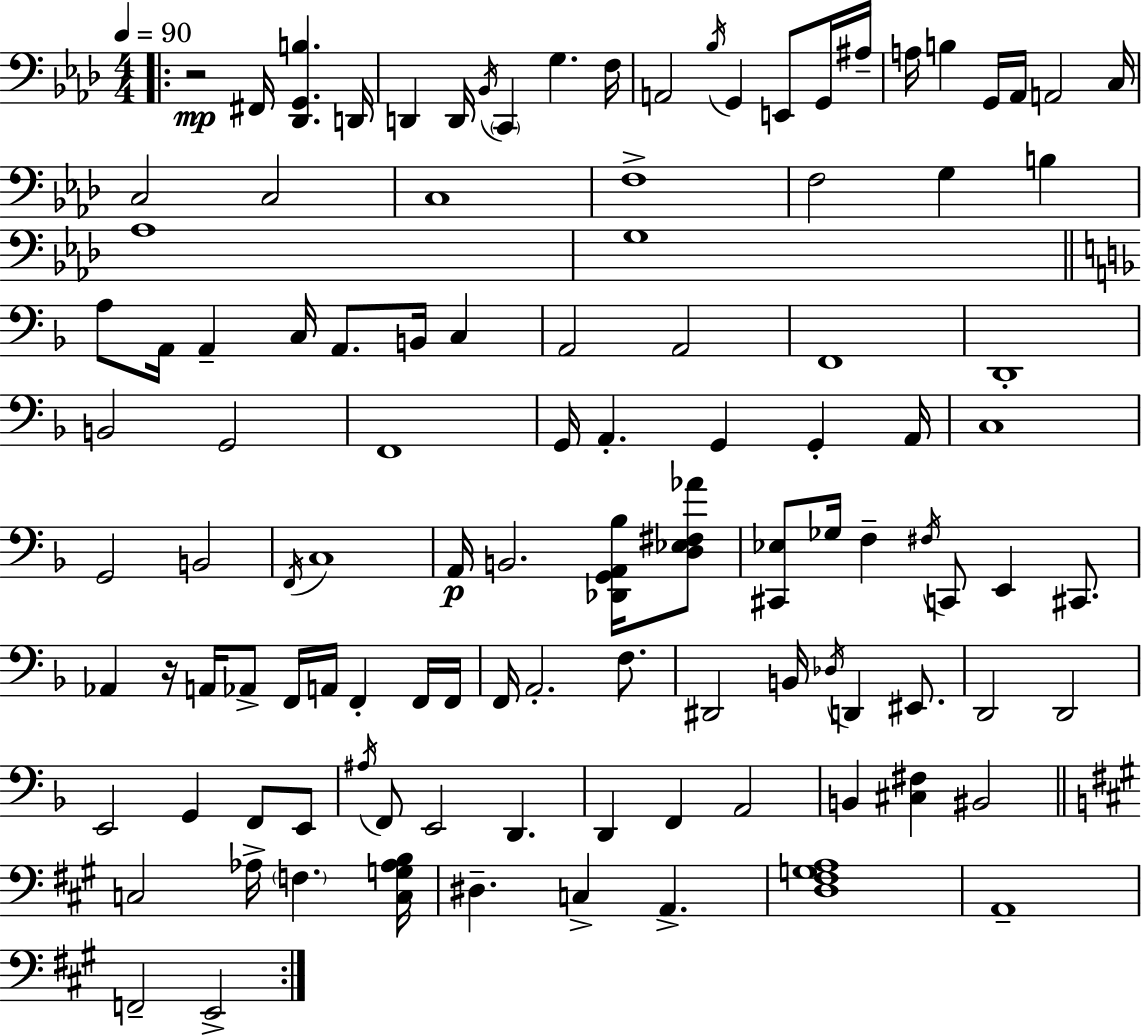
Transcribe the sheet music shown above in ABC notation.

X:1
T:
M:4/4
L:1/8
Q:1/4=90
K:Fm clef=bass
|: !mp!z4 ^F,,/2 [D,,G,,=B,]3 =D,,/2 | =D,,2 =D,,/2 {/B,,/2} C,,2 G,3 F,/2 | =A,,4 {/B,/2} G,,2 =E,, G,,/2 !tenuto!^A,/2 | =A,/2 =B,2 G,,/2 _A,,/2 =A,,4 C,/2 |
C,4 C,4 | C,8 | !accent!F,8 | F,4 G,2 =B,2 |
A,8 | G,8 ||
K:F clef=bass
A, A,,/2 !tenuto!A,,2 C,/2 A,,3/2 =B,,/2 C,2 | A,,4 A,,4 | F,,8 | .D,,8 |
=B,,4 G,,4 | F,,8 | G,,/2 .A,,3 G,,2 .G,,2 A,,/2 | C,8 |
G,,4 =B,,4 | {/F,,/2} C,8 | !p!A,,/2 =B,,6 [_D,,G,,A,,_B,]/2 [=D,_E,^F,_A] | [^C,,_E,] _G,/2 !tenuto!F,2 {/^F,/2} =C,, =E,,2 ^C,,3/2 |
_A,,2 z/2 =A,,/2 !accent!_A,, F,,/2 =A,,/2 .F,,2 F,,/2 F,,/2 | F,,/2 .A,,6 F,3/2 | ^D,,4 =B,,/2 {/_D,/2} =D,,2 ^E,,3/2 | D,,4 D,,4 |
E,,4 G,,2 F,, E,, | {/^A,/2} F,, E,,4 D,,3 | D,,2 F,,2 A,,4 | =B,,2 [^C,^F,]2 ^B,,4 ||
K:A clef=bass
=C,4 !accent!_A,/2 =F,3 [=C,=G,_A,B,]/2 | !tenuto!^D,3 !accent!=C,2 !accent!A,,3 | [D,F,=G,A,]8 | !tenuto!A,,8 |
!tenuto!=F,,4 !accent!E,,4 :|